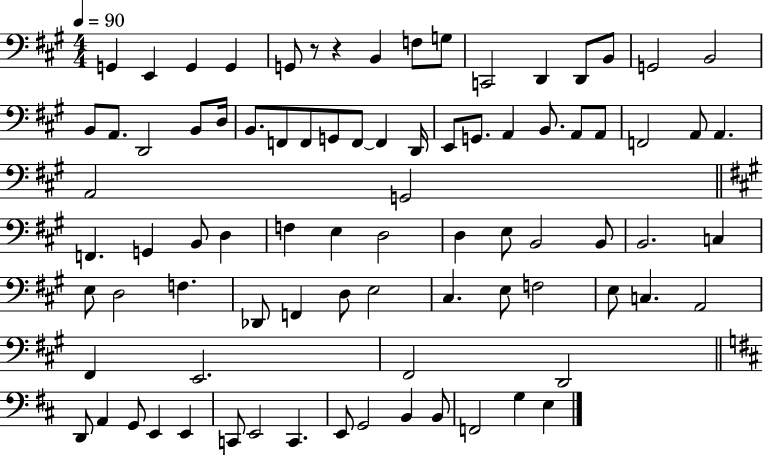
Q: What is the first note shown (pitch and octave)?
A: G2